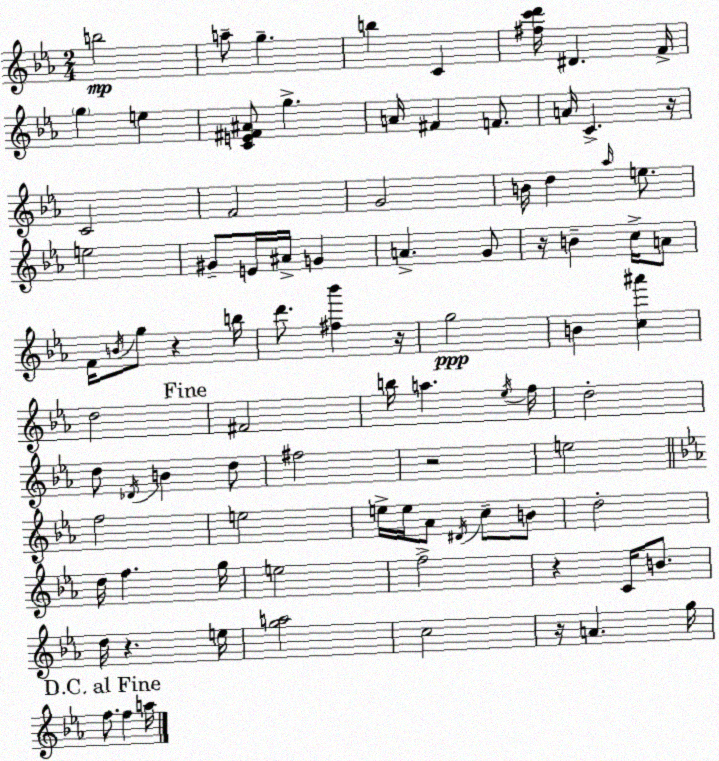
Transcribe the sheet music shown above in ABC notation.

X:1
T:
M:2/4
L:1/8
K:Eb
!mp!=b4 | !tenuto!=a !tenuto!g3 | =b2 C2 | [^fc'd']/2 ^D3 !accent!=F/2 |
g2 =e2 | [C=E^F^A] !accent!g3 | =A/2 ^F2 =F3/2 | =A/2 !accent!C3 z/2 |
C4 | F4 | G4 | =B/2 d2 {a/2} =e3/2 |
=e4 | !tenuto!^G =E/2 !accent!^A/2 =G2 | !accent!=A3 G | z/2 !tenuto!=B2 !accent!c/2 =A |
F/2 {/=B/2} g z2 =b/2 | d'3/2 [^fb']2 z/2 | !ppp!g4 | =B2 [c^a']2 |
d4 "^Fine"| ^F4 | =b/2 =a3 {/e/2} f/2 | .d4 |
d {/_D/2} =B2 =d | ^f4 | z4 | =e4 ||
K:Cm
f4 | =e4 | !accent!=e/2 =e/2 A {/^D/2} !tenuto!c =B | .d4 |
d/2 f3 g/2 | =e4 | !accent!f4 | z2 C/2 =B3/2 |
d/2 z3 =e/2 | [g=a]4 | c4 | z/2 =A3 g/2 |
f3/2 f2 =a/2 "^D.C. al Fine"|]